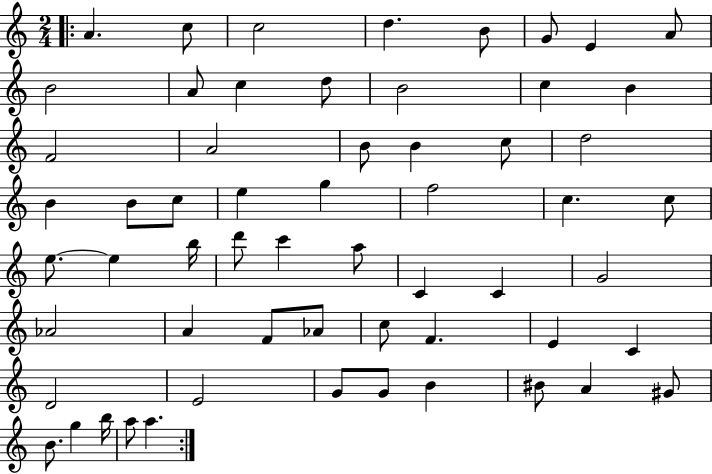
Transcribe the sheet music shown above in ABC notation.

X:1
T:
M:2/4
L:1/8
K:C
|: A3 c | c4 | d3 B | G E2 A |
B4 | A c2 d | B4 | c2 B2 |
F4 | A4 | B B2 c | d4 |
B2 B c | e2 g2 | f4 | c3 c |
e3/2- e2 b/2 | d' c'2 a | C2 C2 | G4 |
_A4 | A2 F _A | c F3 | E2 C2 |
D4 | E4 | G G B2 | ^B A2 ^G |
B3/2 g2 b/2 | a a3 :|